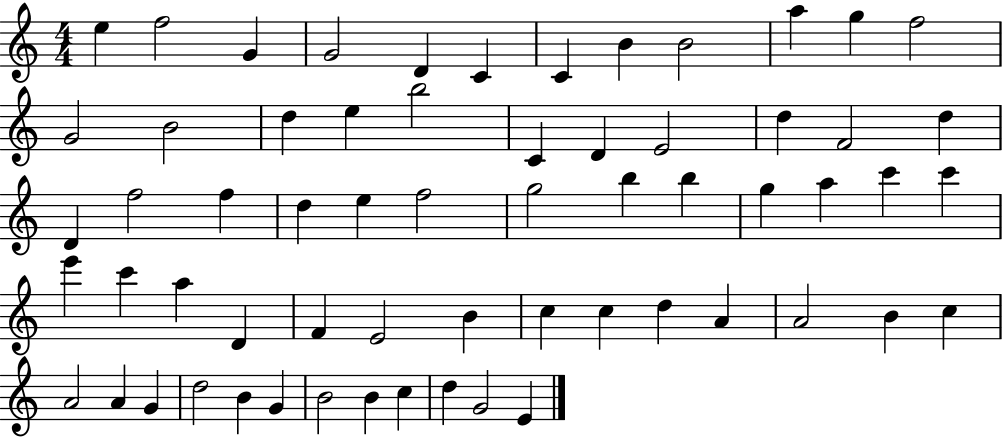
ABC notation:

X:1
T:
M:4/4
L:1/8
K:C
e2 f4 G2 | G4 D2 C2 | C2 B2 B4 | a2 g2 f4 |
G4 B4 | d2 e2 b4 | C2 D2 E4 | d2 F4 d2 |
D2 f4 f2 | d2 e2 f4 | g4 b2 b2 | g2 a2 c'2 c'2 |
e'2 c'2 a2 D2 | F2 E4 B2 | c2 c2 d2 A2 | A4 B2 c2 |
A4 A2 G2 | d4 B2 G2 | B4 B2 c2 | d2 G4 E2 |]